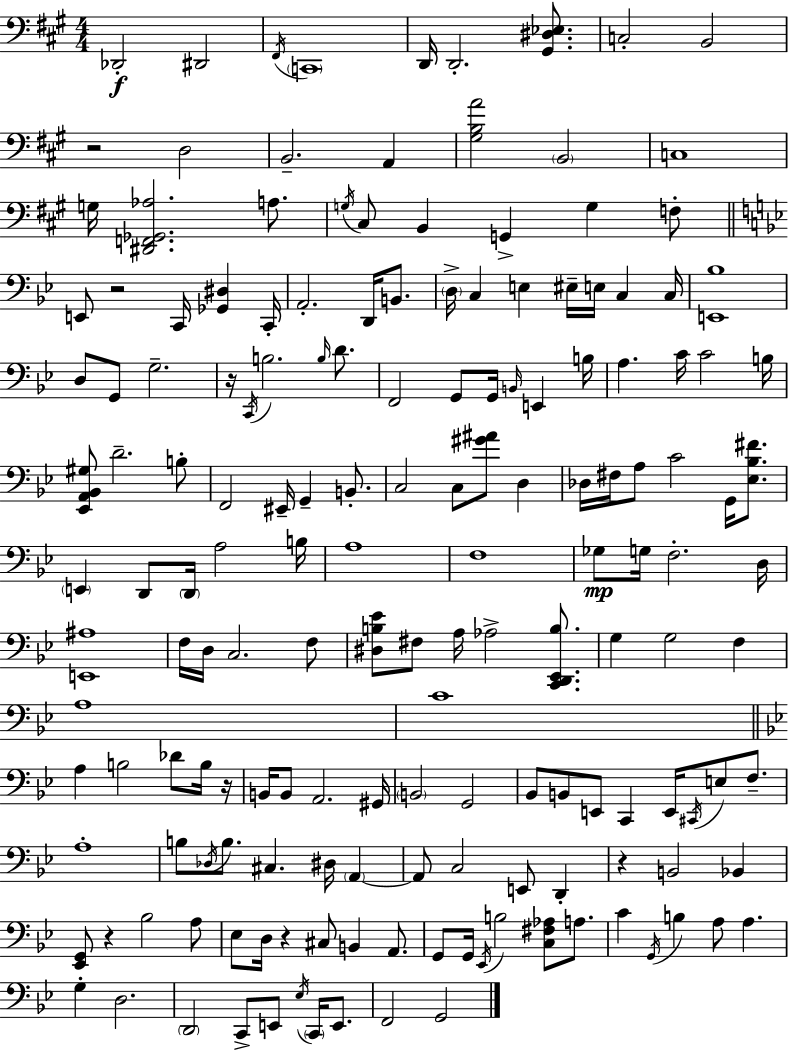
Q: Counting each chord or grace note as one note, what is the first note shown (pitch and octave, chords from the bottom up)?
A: Db2